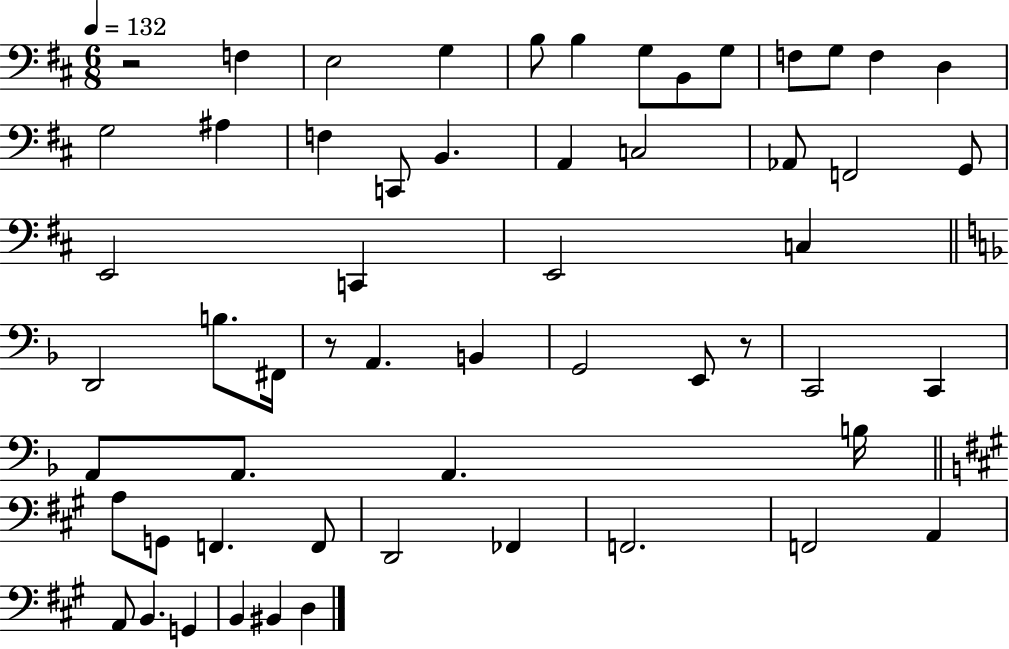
{
  \clef bass
  \numericTimeSignature
  \time 6/8
  \key d \major
  \tempo 4 = 132
  r2 f4 | e2 g4 | b8 b4 g8 b,8 g8 | f8 g8 f4 d4 | \break g2 ais4 | f4 c,8 b,4. | a,4 c2 | aes,8 f,2 g,8 | \break e,2 c,4 | e,2 c4 | \bar "||" \break \key f \major d,2 b8. fis,16 | r8 a,4. b,4 | g,2 e,8 r8 | c,2 c,4 | \break a,8 a,8. a,4. b16 | \bar "||" \break \key a \major a8 g,8 f,4. f,8 | d,2 fes,4 | f,2. | f,2 a,4 | \break a,8 b,4. g,4 | b,4 bis,4 d4 | \bar "|."
}